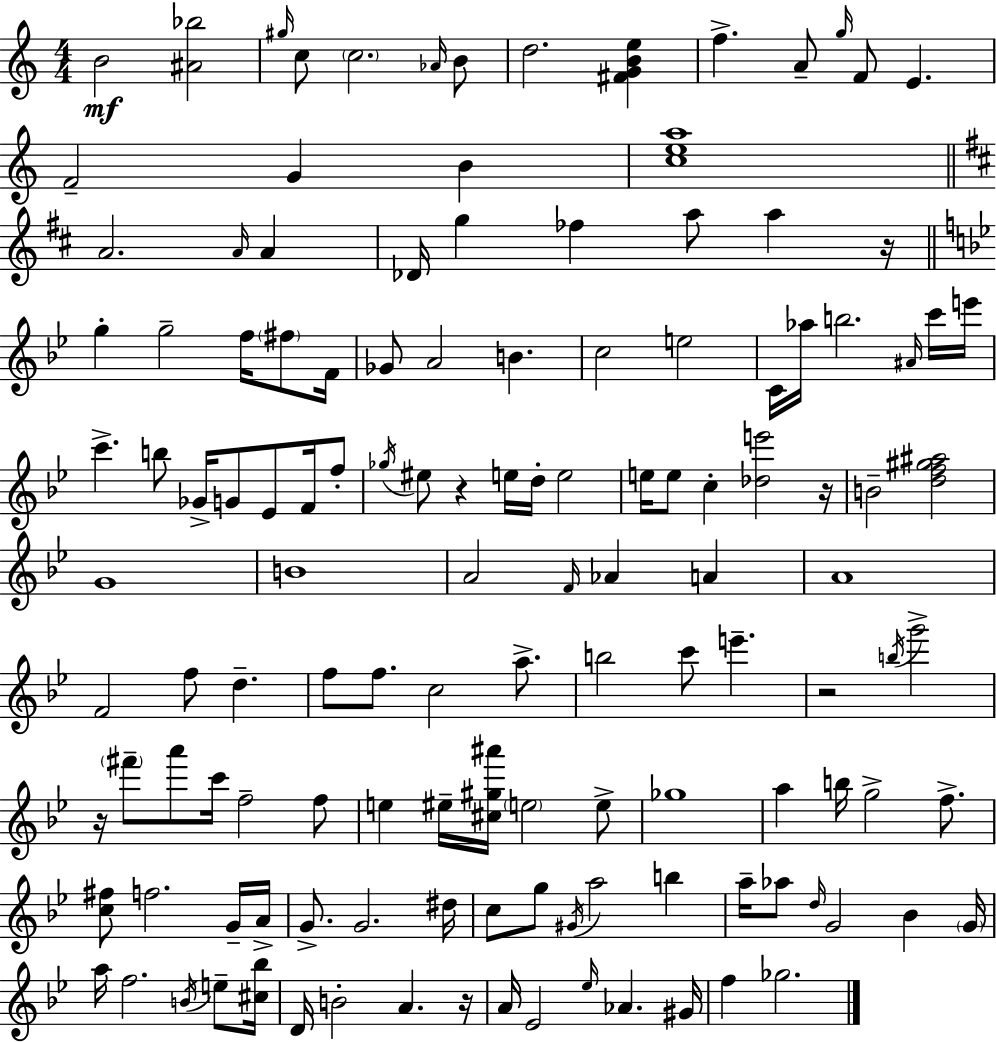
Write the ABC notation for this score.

X:1
T:
M:4/4
L:1/8
K:Am
!mf!B4 [^A_b]4 | {^g/2} c c6 {_A/2} B | d6 [^FGBe]2 | !accent!f3 !tenuto!A {g/2} F E3 |
!tenuto!F4 G2 B2 | [cea]8 ||
K:D
A6 {A/2} A2 | _D/2 g2 _f2 a a2 z/2 ||
K:Bb
.g2 !tenuto!g4 f/2 ^f =F/2 | _G A4 =B3 | c4 =e4 | C/2 _a/2 =b6 {^A/2} c'/2 =e'/2 |
!accent!c'3 =b !accent!_G/2 =G E F/2 .f | {/_g/2} ^e z2 =e/2 .d/2 =e4 | =e/2 =e .c2 [_d=e']4 z/2 | !tenuto!=B4 [df^g^a]4 |
G8 | =B8 | A4 {F/2} _A2 =A2 | A8 |
F4 f !tenuto!d3 | f f3/2 c4 !accent!a3/2 | =b4 c' !tenuto!=e'3 | z4 {/=b/2} !accent!g'4 |
z/2 !tenuto!^f' a' c'/2 !tenuto!=f4 =f | =e2 !tenuto!^e/2 [^c^g^a']/2 =e4 !accent!=e | _g8 | a2 =b/2 !accent!g4 !accent!f3/2 |
[c^f] =f6 !tenuto!G/2 !accent!A/2 | !accent!G3/2 G6 ^d/2 | c g {/^G/2} a4 =b2 | !tenuto!a/2 _a {d/2} G4 B2 G/2 |
a/2 f6 {/=B/2} !tenuto!=e [^c_b]/2 | D/2 .=B4 A3 z/2 | A/2 E4 {e/2} _A3 ^G/2 | f2 _g6 |]